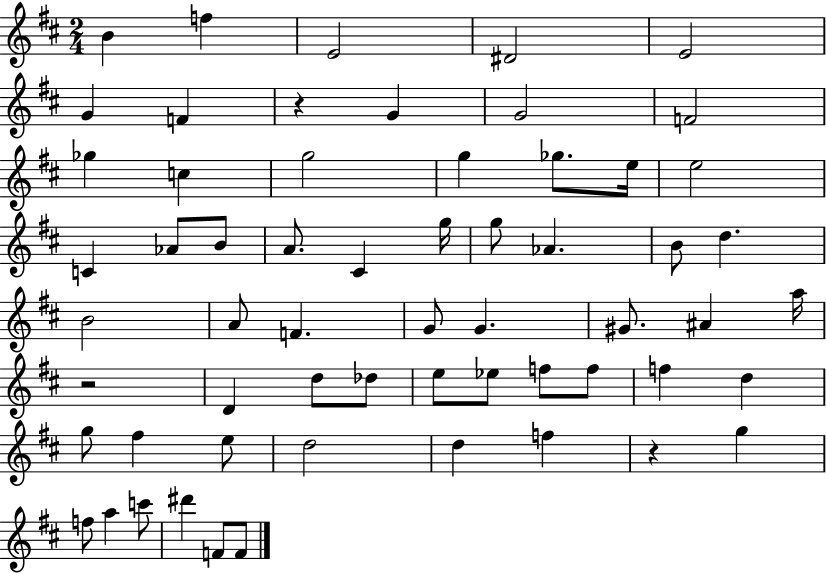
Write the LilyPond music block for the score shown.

{
  \clef treble
  \numericTimeSignature
  \time 2/4
  \key d \major
  b'4 f''4 | e'2 | dis'2 | e'2 | \break g'4 f'4 | r4 g'4 | g'2 | f'2 | \break ges''4 c''4 | g''2 | g''4 ges''8. e''16 | e''2 | \break c'4 aes'8 b'8 | a'8. cis'4 g''16 | g''8 aes'4. | b'8 d''4. | \break b'2 | a'8 f'4. | g'8 g'4. | gis'8. ais'4 a''16 | \break r2 | d'4 d''8 des''8 | e''8 ees''8 f''8 f''8 | f''4 d''4 | \break g''8 fis''4 e''8 | d''2 | d''4 f''4 | r4 g''4 | \break f''8 a''4 c'''8 | dis'''4 f'8 f'8 | \bar "|."
}